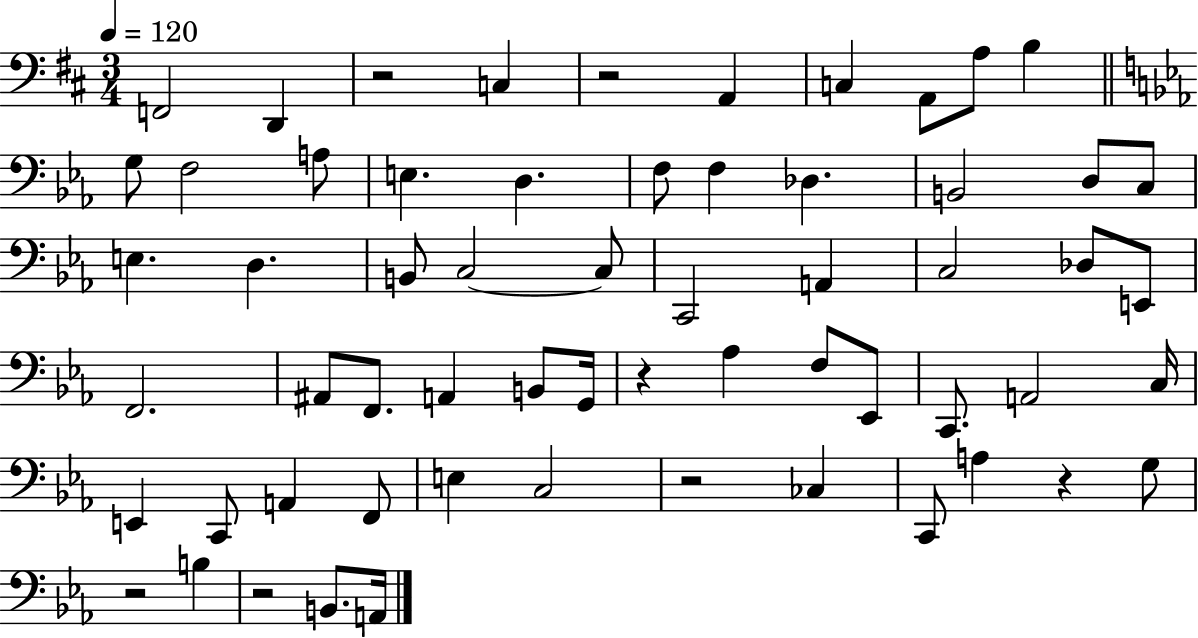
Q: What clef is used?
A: bass